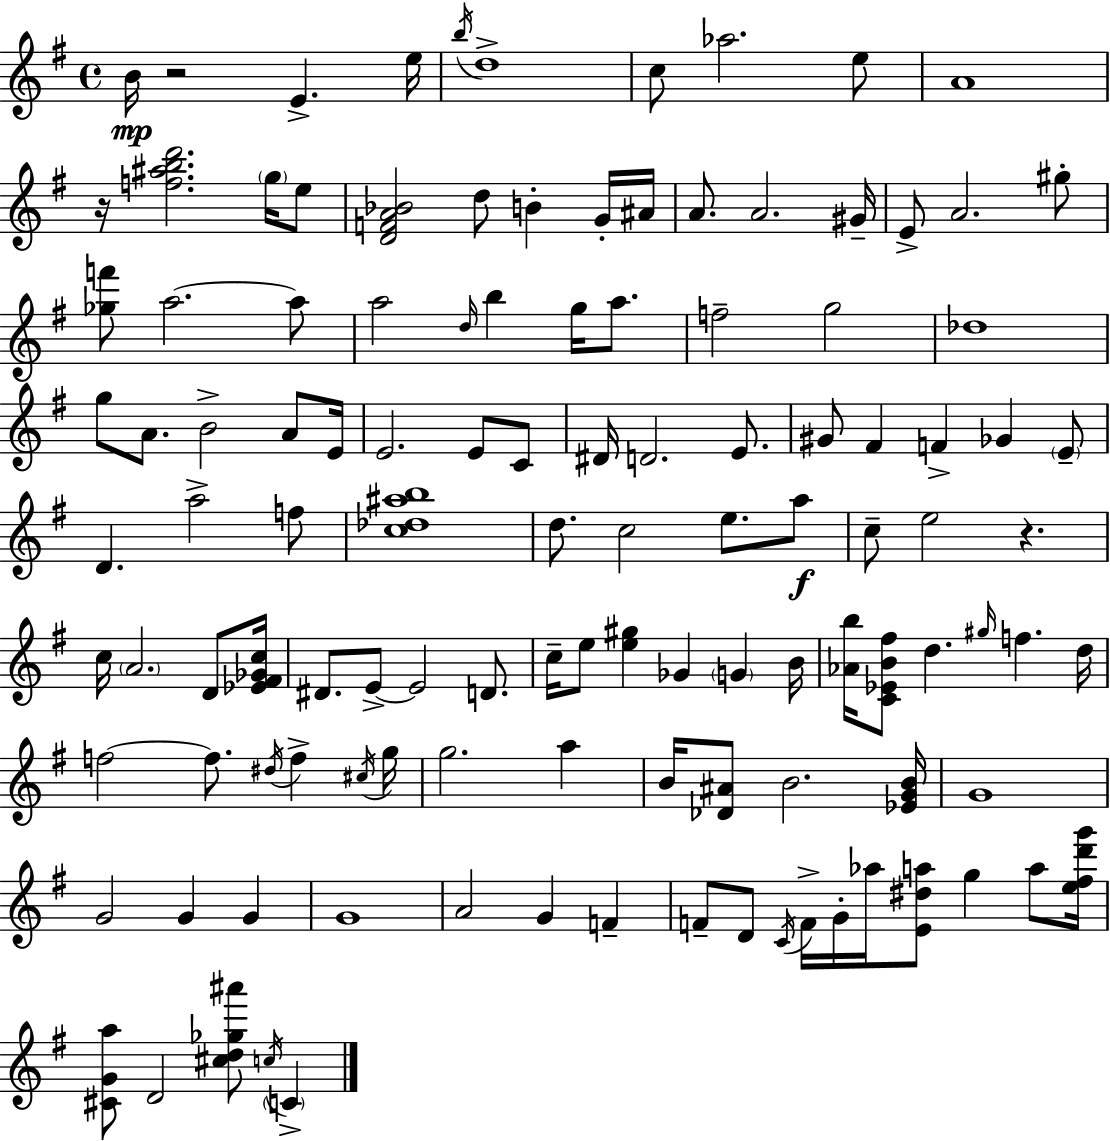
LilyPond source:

{
  \clef treble
  \time 4/4
  \defaultTimeSignature
  \key g \major
  b'16\mp r2 e'4.-> e''16 | \acciaccatura { b''16 } d''1-> | c''8 aes''2. e''8 | a'1 | \break r16 <f'' ais'' b'' d'''>2. \parenthesize g''16 e''8 | <d' f' a' bes'>2 d''8 b'4-. g'16-. ais'16 | a'8. a'2. gis'16-- | e'8-> a'2. gis''8-. | \break <ges'' f'''>8 a''2.~ a''8 | a''2 \grace { d''16 } b''4 g''16 a''8. | f''2-- g''2 | des''1 | \break g''8 a'8. b'2-> a'8 e'16 | e'2. e'8 c'8 | dis'16 d'2. e'8. | gis'8 fis'4 f'4-> ges'4 \parenthesize e'8-- | \break d'4. a''2-> f''8 | <c'' des'' ais'' b''>1 | d''8. c''2 e''8. a''8\f | c''8-- e''2 r4. | \break c''16 \parenthesize a'2. d'8 <ees' fis' ges' c''>16 | dis'8. e'8->~ e'2 d'8. | c''16-- e''8 <e'' gis''>4 ges'4 \parenthesize g'4 b'16 | <aes' b''>16 <c' ees' b' fis''>8 d''4. \grace { gis''16 } f''4. d''16 | \break f''2~ f''8. \acciaccatura { dis''16 } f''4-> \acciaccatura { cis''16 } g''16 | g''2. a''4 | b'16 <des' ais'>8 b'2. <ees' g' b'>16 | g'1 | \break g'2 g'4 g'4 | g'1 | a'2 g'4 f'4-- | f'8-- d'8 \acciaccatura { c'16 } f'16-> g'16-. aes''16 <e' dis'' a''>8 g''4 a''8 <e'' fis'' d''' g'''>16 | \break <cis' g' a''>8 d'2 <cis'' d'' ges'' ais'''>8 \acciaccatura { c''16 } \parenthesize c'4-> | \bar "|."
}